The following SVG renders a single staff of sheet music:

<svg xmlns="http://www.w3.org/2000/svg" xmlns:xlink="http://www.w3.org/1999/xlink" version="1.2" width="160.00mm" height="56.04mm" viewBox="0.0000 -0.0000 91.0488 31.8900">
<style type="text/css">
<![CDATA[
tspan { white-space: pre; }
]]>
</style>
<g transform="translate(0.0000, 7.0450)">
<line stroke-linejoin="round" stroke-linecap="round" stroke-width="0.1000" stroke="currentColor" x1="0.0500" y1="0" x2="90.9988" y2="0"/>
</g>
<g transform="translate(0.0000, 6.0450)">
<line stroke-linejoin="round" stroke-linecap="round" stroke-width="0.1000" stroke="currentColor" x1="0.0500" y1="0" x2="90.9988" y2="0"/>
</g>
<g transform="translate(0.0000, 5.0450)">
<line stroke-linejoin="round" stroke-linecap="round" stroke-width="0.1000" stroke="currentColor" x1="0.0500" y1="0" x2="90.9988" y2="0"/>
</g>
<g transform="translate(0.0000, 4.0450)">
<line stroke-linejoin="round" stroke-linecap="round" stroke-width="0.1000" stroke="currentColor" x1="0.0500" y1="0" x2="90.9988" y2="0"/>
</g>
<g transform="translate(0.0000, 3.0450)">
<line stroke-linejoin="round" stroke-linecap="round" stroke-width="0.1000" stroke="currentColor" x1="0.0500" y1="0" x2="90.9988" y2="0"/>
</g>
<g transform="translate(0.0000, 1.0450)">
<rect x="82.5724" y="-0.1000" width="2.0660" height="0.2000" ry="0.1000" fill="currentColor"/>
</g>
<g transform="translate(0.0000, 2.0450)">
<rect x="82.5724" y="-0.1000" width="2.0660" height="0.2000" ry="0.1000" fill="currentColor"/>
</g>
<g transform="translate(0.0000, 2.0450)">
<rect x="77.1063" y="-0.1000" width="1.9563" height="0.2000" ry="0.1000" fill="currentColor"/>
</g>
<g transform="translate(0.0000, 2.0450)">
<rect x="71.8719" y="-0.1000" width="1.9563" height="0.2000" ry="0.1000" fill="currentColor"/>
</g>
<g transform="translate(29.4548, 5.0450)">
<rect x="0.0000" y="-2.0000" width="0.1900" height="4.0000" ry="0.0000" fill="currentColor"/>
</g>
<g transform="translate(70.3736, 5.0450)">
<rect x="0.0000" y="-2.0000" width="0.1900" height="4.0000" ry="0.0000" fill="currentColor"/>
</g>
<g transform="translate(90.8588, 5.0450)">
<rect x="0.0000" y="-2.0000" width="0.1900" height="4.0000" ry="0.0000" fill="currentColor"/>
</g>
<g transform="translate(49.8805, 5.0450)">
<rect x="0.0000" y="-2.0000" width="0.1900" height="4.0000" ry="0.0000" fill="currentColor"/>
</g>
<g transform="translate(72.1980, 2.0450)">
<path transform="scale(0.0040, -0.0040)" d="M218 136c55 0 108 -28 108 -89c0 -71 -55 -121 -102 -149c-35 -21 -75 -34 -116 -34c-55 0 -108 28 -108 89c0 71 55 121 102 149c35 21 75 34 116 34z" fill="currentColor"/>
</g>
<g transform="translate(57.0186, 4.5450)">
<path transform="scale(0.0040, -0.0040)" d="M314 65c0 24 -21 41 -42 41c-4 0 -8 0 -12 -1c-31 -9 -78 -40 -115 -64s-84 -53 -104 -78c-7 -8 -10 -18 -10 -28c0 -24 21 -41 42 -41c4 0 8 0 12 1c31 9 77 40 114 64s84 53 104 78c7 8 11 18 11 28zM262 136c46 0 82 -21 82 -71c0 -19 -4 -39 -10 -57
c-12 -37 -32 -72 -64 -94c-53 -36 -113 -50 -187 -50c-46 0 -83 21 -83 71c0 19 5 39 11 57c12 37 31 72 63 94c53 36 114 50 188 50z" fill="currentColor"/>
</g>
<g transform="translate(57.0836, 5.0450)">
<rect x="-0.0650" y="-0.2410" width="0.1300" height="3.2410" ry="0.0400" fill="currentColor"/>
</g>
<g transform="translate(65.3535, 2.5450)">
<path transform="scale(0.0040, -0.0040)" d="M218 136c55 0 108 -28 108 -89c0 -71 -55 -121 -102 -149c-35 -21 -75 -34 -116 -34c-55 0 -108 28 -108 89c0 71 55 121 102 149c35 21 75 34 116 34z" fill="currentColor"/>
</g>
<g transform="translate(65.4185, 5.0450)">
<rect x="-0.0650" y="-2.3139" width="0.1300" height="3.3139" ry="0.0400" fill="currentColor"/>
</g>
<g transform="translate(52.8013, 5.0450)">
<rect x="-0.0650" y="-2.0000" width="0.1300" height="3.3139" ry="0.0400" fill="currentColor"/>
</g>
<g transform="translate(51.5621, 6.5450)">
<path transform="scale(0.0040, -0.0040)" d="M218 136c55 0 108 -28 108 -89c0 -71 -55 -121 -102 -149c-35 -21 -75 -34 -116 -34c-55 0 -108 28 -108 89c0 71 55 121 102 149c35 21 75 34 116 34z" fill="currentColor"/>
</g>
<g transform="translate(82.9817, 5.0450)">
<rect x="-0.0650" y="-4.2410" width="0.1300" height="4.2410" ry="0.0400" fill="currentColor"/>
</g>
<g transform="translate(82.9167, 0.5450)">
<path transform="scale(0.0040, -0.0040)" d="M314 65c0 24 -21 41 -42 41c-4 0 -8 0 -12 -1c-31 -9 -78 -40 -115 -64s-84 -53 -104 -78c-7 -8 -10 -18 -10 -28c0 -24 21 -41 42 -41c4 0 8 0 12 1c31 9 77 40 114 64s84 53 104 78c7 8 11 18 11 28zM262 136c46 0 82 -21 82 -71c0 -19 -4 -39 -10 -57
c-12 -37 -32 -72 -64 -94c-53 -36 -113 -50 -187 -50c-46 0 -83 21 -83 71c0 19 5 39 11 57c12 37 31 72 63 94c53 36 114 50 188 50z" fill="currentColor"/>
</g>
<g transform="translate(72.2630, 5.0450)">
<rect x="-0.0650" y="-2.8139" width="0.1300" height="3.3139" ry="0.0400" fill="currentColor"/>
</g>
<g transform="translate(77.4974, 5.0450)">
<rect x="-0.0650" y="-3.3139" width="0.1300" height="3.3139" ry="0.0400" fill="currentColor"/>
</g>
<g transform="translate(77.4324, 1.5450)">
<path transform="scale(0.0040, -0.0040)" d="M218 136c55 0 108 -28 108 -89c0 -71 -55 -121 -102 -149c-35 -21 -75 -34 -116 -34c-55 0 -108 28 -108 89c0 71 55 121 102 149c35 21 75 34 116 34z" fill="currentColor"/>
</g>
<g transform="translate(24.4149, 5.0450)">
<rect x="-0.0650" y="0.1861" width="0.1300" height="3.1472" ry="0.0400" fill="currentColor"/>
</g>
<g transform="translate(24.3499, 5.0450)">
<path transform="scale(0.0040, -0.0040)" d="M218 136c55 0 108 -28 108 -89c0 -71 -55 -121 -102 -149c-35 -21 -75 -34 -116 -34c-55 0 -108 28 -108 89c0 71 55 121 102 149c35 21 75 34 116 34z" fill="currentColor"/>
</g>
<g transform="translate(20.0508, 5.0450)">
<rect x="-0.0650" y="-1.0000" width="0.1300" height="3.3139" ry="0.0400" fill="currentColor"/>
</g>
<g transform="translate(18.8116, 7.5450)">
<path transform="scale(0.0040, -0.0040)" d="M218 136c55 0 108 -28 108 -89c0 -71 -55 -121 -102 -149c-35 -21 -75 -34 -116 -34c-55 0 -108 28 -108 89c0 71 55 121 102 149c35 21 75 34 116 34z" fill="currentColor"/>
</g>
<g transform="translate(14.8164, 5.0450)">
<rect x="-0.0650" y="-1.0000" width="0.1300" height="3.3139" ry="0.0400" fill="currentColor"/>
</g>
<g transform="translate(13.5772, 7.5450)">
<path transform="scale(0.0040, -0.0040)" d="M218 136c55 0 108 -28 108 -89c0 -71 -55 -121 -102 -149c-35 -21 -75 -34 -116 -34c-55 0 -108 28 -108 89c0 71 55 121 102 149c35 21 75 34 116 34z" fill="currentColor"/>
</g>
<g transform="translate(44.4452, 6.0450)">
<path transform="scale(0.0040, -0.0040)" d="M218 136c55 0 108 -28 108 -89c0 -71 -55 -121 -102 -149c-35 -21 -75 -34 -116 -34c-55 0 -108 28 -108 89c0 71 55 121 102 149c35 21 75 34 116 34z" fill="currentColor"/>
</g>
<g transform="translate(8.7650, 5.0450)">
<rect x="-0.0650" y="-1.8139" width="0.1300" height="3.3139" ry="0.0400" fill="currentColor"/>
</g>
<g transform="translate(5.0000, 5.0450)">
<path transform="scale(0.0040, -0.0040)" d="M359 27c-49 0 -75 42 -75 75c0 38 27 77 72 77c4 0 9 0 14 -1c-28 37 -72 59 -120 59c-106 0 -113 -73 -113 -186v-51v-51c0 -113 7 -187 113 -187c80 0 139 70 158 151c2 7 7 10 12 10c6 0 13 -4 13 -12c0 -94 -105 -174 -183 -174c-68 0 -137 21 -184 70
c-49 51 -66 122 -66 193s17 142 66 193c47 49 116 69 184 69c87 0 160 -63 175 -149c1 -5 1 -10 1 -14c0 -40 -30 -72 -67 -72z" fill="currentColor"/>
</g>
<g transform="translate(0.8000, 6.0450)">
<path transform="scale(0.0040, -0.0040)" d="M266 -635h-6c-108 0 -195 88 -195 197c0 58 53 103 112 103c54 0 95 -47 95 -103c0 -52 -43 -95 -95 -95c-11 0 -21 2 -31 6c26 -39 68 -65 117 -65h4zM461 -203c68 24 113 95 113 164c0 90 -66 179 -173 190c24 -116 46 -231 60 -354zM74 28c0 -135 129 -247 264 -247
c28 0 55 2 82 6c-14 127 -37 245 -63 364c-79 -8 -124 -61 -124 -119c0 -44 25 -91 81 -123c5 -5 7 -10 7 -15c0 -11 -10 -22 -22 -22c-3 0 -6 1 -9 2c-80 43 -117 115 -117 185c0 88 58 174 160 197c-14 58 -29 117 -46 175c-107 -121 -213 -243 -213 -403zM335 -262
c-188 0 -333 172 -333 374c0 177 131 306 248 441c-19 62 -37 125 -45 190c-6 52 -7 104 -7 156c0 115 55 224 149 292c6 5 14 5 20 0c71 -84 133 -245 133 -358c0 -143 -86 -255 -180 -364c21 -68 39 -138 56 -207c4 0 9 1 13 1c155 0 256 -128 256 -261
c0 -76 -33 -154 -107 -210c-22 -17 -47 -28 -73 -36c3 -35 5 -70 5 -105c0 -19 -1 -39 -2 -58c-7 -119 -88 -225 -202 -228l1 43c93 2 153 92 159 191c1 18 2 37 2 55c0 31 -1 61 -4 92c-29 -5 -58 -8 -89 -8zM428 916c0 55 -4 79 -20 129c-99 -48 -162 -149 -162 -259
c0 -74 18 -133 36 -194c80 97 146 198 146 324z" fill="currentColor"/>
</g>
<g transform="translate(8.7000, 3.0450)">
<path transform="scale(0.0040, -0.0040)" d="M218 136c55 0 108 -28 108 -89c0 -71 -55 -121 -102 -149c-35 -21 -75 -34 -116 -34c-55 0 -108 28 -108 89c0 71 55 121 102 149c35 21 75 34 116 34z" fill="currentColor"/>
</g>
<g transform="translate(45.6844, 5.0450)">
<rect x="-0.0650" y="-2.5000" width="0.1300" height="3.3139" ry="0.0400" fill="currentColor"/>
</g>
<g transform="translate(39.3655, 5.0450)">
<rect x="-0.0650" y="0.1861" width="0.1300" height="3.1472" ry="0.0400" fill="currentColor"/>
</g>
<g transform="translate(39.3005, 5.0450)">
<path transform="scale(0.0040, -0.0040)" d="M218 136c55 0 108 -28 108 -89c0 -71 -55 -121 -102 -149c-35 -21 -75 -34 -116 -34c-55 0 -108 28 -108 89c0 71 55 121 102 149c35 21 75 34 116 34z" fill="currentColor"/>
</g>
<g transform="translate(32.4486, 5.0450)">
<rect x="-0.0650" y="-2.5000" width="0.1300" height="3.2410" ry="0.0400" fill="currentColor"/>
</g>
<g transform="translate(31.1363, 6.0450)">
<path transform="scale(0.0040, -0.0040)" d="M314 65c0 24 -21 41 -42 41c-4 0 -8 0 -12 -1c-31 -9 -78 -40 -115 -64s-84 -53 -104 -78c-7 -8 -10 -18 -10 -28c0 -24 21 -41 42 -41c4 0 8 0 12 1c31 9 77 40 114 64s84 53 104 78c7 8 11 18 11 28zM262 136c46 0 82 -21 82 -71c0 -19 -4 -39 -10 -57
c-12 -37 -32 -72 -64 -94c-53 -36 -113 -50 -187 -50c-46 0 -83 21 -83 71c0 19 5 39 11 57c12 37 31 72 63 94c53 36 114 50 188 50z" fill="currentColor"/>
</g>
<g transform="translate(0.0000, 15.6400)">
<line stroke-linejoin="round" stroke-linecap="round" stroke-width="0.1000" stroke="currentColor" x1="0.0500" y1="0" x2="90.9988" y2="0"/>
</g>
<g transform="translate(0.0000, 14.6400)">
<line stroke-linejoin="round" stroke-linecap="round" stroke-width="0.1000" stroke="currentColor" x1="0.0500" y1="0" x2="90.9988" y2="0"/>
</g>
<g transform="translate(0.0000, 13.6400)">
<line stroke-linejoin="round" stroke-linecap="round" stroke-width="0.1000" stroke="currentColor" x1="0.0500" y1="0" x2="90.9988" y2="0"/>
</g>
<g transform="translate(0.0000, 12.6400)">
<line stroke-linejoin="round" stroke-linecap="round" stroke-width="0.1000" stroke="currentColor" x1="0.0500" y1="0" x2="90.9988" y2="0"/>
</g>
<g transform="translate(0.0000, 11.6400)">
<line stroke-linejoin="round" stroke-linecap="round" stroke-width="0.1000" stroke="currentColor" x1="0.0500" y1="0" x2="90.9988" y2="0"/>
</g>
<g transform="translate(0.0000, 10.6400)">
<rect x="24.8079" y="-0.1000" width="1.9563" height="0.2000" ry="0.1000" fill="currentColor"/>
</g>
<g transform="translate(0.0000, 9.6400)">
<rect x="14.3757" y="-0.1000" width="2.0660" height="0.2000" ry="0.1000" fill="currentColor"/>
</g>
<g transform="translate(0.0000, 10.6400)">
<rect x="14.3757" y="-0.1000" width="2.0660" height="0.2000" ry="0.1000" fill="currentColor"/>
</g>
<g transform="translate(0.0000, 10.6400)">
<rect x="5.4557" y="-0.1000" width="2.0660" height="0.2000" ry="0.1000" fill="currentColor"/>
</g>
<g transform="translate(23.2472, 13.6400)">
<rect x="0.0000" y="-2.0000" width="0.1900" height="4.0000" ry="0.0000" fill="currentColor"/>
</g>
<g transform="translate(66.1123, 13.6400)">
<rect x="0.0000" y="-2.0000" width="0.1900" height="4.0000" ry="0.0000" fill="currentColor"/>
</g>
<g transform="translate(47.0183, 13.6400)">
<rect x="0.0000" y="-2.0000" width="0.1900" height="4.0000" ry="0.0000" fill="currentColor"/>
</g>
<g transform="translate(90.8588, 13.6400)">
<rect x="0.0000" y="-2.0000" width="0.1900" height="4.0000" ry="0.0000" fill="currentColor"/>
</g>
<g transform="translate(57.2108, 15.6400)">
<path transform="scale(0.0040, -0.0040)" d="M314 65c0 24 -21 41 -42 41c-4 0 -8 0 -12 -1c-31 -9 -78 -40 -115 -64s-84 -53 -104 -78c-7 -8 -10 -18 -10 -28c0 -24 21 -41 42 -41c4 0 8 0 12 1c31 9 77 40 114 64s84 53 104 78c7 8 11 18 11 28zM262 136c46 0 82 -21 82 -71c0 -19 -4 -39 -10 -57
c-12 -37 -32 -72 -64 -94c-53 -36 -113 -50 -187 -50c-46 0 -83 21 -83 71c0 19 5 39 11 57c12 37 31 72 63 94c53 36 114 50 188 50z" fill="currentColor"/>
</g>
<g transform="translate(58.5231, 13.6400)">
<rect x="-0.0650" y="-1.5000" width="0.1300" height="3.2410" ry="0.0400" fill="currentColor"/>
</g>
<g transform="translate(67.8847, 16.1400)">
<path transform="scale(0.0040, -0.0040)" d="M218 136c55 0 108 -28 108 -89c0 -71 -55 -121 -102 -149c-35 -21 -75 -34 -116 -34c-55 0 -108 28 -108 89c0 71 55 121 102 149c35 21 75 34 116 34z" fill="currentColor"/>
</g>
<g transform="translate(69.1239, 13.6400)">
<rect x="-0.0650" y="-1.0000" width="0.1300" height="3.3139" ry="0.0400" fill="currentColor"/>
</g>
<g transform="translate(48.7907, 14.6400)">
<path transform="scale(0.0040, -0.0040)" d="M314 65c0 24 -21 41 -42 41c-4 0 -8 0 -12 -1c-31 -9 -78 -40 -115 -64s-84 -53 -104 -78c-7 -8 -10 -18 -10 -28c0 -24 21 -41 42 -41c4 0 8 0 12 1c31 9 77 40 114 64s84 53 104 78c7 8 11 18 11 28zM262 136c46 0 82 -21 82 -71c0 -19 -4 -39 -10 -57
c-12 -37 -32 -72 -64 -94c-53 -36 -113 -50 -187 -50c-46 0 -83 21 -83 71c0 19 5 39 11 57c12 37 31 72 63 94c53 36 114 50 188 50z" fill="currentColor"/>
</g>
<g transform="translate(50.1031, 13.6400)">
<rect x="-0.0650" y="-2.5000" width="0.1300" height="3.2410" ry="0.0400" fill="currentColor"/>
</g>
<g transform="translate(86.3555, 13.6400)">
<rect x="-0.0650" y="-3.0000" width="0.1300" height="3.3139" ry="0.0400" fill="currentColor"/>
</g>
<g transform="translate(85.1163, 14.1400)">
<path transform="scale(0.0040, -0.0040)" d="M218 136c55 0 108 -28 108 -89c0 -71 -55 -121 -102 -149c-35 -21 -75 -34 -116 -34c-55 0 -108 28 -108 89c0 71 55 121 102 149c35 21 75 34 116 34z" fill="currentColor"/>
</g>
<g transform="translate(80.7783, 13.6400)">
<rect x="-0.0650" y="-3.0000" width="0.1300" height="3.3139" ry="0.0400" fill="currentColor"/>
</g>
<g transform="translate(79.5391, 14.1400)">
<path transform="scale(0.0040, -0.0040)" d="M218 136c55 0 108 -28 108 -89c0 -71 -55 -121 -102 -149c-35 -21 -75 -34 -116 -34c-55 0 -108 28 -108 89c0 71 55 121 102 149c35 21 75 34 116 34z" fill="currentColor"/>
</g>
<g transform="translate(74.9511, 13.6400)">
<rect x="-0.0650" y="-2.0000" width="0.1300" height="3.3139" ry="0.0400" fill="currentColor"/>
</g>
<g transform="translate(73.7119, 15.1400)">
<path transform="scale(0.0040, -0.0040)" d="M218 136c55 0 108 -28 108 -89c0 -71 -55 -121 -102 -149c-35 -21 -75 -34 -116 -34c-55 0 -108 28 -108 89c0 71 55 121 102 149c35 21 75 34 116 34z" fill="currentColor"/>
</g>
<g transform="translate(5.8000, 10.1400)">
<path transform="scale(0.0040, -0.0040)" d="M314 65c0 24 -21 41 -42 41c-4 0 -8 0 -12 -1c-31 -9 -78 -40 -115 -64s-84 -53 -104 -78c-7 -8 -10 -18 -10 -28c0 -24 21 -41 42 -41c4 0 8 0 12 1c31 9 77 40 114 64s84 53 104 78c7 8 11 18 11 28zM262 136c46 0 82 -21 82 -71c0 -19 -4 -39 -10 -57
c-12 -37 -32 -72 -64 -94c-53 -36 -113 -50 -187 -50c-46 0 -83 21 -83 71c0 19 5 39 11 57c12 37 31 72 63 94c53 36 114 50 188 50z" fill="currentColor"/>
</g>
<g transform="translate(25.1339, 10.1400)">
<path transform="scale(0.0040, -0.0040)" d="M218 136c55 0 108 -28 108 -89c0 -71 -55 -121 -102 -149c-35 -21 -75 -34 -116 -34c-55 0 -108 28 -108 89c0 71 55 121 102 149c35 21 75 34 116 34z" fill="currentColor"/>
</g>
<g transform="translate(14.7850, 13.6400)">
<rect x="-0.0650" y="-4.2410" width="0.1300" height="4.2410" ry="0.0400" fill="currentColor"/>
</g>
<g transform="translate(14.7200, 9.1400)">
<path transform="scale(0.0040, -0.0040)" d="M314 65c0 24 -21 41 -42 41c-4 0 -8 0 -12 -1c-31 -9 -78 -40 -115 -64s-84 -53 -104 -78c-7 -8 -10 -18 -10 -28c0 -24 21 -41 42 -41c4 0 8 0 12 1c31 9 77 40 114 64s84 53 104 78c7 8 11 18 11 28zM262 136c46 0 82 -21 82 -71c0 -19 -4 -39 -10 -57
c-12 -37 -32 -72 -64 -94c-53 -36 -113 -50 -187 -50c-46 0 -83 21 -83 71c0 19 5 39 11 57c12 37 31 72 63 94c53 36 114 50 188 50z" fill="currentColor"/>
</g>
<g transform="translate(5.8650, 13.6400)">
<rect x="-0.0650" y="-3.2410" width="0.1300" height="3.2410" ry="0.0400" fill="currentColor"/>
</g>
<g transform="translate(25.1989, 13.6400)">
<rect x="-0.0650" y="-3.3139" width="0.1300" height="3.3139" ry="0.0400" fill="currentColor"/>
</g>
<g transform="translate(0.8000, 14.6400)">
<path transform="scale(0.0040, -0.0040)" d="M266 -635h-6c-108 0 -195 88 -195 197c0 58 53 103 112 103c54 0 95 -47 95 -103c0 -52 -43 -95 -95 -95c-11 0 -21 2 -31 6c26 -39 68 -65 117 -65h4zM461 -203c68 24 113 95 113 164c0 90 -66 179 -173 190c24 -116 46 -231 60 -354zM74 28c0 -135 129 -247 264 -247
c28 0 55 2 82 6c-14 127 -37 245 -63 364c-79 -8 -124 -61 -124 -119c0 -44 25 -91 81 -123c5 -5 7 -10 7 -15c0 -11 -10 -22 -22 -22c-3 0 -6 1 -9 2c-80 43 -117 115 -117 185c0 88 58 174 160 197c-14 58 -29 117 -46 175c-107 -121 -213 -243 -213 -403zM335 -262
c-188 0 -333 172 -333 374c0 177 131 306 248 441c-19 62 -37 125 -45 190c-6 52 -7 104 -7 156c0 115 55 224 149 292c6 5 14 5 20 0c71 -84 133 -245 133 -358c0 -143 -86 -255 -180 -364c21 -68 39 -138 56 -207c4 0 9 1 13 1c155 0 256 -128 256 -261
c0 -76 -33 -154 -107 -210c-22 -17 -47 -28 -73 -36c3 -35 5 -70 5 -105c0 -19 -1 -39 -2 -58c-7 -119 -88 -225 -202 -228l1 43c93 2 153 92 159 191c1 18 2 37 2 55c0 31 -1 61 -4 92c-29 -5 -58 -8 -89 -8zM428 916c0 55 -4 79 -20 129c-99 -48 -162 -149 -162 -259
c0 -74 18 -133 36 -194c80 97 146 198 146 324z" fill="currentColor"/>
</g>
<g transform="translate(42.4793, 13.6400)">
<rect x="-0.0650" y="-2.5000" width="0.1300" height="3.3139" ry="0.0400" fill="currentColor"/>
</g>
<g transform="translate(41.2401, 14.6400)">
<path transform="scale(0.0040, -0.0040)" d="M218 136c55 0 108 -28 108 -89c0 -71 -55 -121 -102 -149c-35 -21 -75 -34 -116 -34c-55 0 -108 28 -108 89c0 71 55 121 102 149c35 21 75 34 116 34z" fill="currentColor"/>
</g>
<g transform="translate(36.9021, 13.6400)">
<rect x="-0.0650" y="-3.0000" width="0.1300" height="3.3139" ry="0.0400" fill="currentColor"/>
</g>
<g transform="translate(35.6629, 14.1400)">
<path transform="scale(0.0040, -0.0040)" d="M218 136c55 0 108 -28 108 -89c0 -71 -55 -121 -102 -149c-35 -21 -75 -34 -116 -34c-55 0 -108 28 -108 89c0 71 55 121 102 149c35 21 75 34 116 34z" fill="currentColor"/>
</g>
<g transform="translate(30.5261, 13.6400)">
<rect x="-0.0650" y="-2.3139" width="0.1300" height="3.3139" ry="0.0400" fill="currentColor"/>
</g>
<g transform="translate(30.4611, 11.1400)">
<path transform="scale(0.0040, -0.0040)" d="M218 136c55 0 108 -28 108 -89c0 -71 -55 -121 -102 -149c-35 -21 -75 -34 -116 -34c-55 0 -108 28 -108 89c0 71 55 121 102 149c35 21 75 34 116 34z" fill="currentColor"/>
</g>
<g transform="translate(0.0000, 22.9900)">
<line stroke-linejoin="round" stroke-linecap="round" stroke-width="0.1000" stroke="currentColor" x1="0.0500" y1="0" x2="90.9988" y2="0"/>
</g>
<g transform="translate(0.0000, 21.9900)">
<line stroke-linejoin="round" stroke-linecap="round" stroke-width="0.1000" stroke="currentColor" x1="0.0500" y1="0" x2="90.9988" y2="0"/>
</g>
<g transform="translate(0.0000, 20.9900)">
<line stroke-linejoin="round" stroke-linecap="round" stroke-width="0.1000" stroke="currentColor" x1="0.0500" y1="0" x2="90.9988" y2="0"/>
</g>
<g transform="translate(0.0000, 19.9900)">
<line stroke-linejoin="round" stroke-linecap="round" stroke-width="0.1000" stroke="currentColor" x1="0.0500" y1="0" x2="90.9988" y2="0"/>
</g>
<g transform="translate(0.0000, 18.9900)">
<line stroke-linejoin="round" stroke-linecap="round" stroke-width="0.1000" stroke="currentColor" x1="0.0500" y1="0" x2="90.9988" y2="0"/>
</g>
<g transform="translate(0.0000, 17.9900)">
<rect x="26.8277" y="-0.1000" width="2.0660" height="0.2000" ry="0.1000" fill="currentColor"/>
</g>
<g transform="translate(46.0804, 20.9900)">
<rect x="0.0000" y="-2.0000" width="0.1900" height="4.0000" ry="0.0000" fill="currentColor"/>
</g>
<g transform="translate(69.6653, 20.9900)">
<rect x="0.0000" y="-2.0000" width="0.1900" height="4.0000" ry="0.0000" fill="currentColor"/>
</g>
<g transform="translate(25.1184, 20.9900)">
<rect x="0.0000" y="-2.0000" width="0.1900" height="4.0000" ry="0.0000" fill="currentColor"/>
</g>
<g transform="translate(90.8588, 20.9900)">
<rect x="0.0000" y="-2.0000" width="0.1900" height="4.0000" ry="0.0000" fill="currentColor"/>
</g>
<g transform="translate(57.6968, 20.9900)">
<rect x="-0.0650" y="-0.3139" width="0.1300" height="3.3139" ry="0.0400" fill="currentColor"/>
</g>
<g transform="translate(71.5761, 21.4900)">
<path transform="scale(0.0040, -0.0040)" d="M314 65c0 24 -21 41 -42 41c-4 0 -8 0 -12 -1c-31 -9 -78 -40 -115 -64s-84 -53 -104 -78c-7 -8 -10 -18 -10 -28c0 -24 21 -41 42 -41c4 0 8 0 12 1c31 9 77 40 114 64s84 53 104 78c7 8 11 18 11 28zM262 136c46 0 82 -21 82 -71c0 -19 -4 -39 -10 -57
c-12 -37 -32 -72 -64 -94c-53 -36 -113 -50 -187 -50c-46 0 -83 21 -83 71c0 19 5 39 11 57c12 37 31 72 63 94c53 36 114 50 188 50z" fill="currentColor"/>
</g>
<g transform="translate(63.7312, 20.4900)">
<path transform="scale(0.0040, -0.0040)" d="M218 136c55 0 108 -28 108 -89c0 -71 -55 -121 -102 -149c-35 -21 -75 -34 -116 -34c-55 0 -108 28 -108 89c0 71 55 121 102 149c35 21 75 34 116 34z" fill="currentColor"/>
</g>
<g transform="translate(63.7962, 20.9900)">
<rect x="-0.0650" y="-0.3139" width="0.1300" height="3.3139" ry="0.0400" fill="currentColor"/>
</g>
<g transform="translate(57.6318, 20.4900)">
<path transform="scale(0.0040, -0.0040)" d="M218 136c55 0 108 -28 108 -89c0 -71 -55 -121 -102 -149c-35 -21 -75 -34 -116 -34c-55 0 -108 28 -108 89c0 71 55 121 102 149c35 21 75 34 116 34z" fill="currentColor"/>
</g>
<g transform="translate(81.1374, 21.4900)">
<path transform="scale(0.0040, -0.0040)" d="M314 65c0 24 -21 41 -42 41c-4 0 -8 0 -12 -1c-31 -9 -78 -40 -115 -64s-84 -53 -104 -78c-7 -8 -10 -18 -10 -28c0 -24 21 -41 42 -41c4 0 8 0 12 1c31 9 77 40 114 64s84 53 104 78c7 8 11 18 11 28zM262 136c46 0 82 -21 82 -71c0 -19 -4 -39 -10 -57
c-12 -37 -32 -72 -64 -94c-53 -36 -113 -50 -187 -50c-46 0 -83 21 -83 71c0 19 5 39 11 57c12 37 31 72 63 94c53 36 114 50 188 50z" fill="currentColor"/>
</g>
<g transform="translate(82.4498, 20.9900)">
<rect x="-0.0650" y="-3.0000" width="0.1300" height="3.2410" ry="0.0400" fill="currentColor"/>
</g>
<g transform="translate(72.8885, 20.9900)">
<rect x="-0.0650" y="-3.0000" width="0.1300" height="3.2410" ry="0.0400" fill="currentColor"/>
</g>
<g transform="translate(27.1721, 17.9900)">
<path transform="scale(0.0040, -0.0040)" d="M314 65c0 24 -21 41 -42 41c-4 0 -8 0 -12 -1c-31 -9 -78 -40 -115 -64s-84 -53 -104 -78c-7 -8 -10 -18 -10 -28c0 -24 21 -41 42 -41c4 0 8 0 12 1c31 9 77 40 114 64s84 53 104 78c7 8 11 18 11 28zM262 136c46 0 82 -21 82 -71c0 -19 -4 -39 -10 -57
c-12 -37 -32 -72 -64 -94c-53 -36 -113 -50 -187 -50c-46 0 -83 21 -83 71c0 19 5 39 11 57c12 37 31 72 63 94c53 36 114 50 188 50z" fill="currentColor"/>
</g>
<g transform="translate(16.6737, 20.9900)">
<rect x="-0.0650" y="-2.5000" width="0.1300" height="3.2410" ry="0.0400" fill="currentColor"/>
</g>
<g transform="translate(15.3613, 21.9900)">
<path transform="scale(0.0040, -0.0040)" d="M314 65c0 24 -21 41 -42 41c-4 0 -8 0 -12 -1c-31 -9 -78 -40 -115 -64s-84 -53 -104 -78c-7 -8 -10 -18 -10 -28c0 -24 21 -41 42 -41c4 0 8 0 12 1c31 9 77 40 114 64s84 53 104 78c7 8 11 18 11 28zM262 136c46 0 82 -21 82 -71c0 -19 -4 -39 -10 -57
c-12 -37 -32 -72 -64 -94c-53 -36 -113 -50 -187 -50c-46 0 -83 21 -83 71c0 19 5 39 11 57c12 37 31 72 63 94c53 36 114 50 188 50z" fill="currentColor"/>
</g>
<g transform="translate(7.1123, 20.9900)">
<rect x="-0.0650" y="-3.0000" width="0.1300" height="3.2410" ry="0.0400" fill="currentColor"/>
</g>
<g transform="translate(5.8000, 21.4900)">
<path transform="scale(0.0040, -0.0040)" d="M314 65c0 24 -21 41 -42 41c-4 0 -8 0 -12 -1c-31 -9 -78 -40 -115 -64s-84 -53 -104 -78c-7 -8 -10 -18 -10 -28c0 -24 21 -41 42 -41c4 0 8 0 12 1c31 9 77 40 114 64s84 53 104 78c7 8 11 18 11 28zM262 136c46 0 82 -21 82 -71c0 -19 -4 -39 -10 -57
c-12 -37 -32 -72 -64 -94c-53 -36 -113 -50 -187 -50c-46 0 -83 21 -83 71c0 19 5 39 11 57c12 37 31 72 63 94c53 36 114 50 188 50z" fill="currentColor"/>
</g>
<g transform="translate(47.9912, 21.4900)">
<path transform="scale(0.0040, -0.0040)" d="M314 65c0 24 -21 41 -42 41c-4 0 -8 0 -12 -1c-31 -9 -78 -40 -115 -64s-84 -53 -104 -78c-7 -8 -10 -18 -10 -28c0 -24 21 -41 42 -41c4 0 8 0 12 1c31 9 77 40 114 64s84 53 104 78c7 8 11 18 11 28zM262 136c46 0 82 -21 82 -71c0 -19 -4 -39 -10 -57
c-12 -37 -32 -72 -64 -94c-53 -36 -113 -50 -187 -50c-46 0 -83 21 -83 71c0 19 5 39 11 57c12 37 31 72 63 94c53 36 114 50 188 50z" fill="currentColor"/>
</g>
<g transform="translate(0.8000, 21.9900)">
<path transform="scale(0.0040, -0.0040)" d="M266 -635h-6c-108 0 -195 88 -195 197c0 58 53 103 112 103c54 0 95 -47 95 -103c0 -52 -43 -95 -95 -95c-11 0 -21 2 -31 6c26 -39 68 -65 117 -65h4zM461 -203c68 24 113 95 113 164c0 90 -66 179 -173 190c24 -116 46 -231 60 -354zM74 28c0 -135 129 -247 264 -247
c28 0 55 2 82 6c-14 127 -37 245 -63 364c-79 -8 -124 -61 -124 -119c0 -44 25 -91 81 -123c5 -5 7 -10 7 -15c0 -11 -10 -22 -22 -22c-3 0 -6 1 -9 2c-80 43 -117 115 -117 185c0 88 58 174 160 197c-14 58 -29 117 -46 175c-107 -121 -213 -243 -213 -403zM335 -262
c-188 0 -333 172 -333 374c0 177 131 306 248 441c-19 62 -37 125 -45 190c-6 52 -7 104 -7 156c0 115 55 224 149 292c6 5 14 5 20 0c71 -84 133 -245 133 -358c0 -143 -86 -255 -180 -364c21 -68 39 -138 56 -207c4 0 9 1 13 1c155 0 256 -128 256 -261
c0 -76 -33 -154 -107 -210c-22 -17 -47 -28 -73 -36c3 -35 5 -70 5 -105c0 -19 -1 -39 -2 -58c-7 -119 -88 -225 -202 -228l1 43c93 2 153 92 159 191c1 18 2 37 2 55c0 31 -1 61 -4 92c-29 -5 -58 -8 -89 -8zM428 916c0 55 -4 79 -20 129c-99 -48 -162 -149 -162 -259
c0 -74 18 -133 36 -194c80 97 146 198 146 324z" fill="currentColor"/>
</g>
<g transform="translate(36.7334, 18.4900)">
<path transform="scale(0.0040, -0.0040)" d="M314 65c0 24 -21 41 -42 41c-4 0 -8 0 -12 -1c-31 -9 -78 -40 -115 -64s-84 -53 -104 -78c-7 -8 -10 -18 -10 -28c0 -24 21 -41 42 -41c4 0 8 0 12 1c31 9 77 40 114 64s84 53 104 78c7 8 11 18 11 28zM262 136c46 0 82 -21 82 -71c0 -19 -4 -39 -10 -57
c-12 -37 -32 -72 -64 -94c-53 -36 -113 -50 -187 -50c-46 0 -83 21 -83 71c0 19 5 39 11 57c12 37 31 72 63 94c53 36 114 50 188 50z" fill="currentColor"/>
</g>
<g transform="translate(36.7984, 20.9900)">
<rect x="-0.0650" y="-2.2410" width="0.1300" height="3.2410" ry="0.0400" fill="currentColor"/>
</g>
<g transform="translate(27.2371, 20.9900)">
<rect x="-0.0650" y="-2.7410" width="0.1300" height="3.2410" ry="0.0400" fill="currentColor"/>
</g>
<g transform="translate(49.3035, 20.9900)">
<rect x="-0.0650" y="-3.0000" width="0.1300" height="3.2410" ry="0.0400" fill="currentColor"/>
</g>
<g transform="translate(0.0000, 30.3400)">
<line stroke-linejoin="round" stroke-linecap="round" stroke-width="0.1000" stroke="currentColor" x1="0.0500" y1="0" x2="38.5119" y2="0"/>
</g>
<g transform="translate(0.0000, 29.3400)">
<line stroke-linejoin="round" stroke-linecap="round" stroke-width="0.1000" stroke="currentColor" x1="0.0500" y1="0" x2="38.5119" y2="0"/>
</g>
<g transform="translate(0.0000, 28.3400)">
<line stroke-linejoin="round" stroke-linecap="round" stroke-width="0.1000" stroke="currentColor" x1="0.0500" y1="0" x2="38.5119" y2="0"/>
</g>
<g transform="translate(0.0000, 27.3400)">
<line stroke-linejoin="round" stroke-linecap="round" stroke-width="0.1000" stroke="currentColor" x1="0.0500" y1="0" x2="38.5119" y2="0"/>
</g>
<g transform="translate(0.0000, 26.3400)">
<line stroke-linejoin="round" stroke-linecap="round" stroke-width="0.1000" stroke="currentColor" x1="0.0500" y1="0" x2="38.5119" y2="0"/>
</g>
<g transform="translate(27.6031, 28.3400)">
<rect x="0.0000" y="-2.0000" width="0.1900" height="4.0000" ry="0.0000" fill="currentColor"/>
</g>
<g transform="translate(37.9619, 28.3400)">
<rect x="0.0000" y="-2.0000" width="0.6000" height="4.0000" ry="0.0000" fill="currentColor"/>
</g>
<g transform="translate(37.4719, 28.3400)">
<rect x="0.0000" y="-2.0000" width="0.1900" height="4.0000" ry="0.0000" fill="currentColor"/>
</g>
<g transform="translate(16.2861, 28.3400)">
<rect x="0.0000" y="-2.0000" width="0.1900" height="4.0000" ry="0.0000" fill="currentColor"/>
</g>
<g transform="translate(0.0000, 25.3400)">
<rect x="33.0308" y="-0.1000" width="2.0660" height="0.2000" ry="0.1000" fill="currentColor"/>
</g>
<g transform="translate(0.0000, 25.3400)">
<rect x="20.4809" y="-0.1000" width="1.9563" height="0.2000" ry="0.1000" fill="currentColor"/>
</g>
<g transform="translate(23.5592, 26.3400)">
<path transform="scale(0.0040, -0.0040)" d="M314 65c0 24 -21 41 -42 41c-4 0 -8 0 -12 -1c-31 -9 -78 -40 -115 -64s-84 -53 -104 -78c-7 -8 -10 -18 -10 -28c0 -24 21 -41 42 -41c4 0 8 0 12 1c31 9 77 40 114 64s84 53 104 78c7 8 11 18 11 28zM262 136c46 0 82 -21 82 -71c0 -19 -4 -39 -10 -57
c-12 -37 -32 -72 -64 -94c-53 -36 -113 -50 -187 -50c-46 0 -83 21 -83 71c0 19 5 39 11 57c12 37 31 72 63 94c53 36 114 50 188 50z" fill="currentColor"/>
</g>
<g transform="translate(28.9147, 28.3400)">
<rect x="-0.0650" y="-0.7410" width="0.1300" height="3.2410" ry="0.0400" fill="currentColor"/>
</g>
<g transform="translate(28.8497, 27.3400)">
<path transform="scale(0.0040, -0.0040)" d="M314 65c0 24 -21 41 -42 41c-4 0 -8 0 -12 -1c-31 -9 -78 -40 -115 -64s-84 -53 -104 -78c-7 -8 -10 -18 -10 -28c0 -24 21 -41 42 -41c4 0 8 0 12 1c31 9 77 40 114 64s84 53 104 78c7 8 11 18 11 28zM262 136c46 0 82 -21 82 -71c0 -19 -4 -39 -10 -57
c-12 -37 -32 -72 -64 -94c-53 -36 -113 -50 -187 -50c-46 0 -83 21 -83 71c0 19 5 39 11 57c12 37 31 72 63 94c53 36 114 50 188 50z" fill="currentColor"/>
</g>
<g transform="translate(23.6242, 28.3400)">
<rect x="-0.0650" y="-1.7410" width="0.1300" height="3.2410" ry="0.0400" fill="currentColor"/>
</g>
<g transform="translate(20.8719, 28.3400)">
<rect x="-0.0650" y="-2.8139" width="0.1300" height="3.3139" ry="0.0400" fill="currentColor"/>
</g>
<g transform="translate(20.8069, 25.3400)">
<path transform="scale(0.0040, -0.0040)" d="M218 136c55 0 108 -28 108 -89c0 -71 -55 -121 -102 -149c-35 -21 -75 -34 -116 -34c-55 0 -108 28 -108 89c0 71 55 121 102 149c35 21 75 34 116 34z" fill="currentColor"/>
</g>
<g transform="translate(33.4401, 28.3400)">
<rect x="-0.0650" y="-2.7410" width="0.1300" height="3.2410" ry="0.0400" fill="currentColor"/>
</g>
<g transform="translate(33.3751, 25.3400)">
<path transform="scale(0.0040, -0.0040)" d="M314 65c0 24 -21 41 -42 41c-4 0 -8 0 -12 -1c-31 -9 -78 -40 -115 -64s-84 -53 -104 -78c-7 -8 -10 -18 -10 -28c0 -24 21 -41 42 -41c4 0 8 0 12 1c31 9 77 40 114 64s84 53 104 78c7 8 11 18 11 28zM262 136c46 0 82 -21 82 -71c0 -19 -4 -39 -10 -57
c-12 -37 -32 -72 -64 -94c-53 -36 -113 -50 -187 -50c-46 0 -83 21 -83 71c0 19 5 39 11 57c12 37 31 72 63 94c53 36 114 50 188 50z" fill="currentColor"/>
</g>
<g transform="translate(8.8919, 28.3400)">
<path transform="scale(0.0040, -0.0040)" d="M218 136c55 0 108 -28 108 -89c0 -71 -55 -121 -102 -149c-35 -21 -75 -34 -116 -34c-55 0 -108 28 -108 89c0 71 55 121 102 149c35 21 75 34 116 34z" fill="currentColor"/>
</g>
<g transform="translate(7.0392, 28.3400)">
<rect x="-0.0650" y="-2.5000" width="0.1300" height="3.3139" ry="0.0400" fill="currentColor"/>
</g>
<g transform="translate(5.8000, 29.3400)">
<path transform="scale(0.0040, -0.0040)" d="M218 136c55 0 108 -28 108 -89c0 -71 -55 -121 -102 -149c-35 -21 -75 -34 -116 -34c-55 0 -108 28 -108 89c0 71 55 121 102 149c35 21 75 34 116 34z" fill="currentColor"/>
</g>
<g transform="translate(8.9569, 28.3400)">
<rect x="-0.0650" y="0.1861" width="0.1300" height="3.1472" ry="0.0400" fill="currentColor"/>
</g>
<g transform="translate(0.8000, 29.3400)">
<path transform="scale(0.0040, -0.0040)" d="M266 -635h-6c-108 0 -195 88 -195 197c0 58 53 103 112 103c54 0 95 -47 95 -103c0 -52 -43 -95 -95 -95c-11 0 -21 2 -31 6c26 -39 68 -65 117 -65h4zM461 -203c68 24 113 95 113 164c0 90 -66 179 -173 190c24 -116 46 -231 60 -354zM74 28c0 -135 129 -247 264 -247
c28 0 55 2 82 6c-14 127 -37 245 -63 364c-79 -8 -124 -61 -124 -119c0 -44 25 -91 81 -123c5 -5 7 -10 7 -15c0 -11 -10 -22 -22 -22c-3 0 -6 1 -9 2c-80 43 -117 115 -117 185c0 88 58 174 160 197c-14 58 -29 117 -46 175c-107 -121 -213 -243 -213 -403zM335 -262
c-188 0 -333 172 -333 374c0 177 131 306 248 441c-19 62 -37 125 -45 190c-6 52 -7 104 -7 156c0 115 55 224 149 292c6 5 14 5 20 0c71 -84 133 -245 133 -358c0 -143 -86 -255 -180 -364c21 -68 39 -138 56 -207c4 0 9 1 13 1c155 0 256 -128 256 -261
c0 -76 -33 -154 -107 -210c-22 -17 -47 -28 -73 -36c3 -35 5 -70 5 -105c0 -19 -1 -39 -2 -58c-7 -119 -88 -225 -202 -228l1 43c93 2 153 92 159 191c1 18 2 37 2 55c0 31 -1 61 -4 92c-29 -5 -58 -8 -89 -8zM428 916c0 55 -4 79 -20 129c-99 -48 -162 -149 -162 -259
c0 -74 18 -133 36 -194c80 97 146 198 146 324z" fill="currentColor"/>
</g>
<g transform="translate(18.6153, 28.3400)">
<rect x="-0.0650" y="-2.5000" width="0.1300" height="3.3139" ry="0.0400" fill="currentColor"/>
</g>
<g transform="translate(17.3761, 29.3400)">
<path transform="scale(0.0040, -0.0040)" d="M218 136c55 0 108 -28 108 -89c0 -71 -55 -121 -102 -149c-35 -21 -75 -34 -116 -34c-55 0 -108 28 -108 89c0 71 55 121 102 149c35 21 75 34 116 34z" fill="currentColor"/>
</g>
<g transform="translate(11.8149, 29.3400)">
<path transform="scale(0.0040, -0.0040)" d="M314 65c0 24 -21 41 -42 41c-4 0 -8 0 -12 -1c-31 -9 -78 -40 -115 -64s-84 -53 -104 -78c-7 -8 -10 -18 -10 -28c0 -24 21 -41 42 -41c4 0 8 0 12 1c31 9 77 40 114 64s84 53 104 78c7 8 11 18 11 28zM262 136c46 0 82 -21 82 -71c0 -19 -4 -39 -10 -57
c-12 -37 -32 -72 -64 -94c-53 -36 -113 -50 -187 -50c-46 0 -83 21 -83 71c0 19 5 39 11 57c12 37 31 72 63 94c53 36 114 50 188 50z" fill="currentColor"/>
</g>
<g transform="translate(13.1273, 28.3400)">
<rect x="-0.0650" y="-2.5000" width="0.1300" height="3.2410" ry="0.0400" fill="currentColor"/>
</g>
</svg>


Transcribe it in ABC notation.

X:1
T:
M:C
L:1/8
K:C
f2 D2 D2 B2 | G4 B2 G2 | F2 c4 g2 | a2 b2 d'4 |
b4 d'4 | b2 g2 A2 G2 | G4 E4 | D2 F2 A2 A2 |
A4 G4 | a4 g4 | A4 c2 c2 | A4 A4 |
G2 B2 G4 | G2 a2 f4 | d4 a4 |]